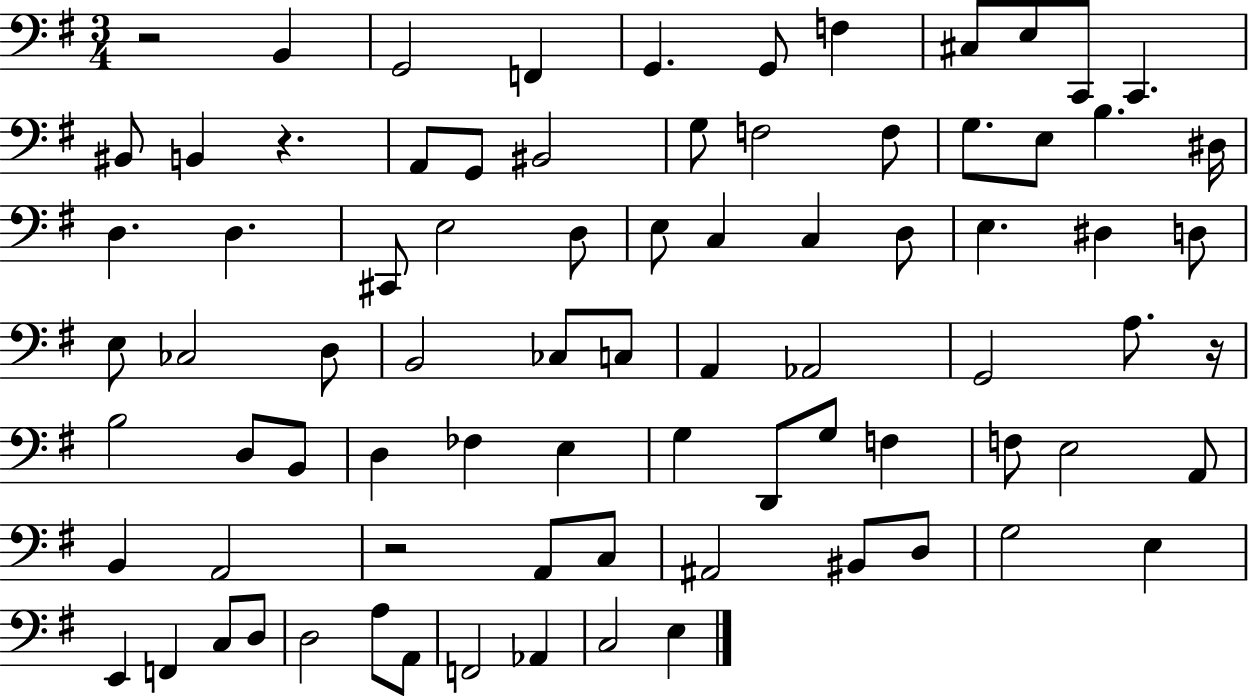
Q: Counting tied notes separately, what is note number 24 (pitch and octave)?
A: D3